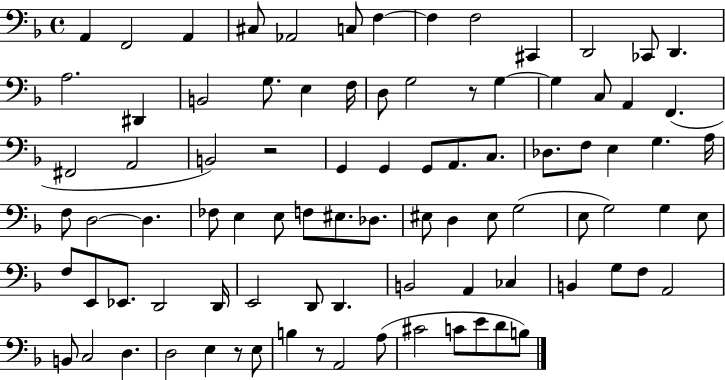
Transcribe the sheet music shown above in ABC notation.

X:1
T:
M:C
L:1/8
K:F clef=bass
A,,2 F,,4 A,,2 | ^C, _A,,4 =C, F,2- | F,2 F,4 ^C,,2 | D,,4 _C,, D,,3 |
A,6 ^D,,2 | =B,,4 G,3/2 E,2 F,/2 | D, G,4 z G,2- | G,2 C, A,,2 (F,,3 |
^F,,4 A,,4 | =B,,4) z4 | G,,2 G,,2 G,, A,,3/2 C,3/2 | _D,3/2 F, E,2 G,3 A,/2 |
F, D,4- D,3 | _F, E,2 E, =F, ^E,3/2 _D,3/2 | ^E, D,2 ^E, (G,4 | E, G,4) G,2 E, |
F, E,, _E,,3/2 D,,4 D,,/2 | E,,4 D,, D,,3 | =B,,4 A,,2 _C,2 | =B,,2 G, F, A,,4 |
=B,, C,4 D,3 | D,4 E,2 z E, | =B,2 z A,,4 (A, | ^C4 =C E D =B,) |]